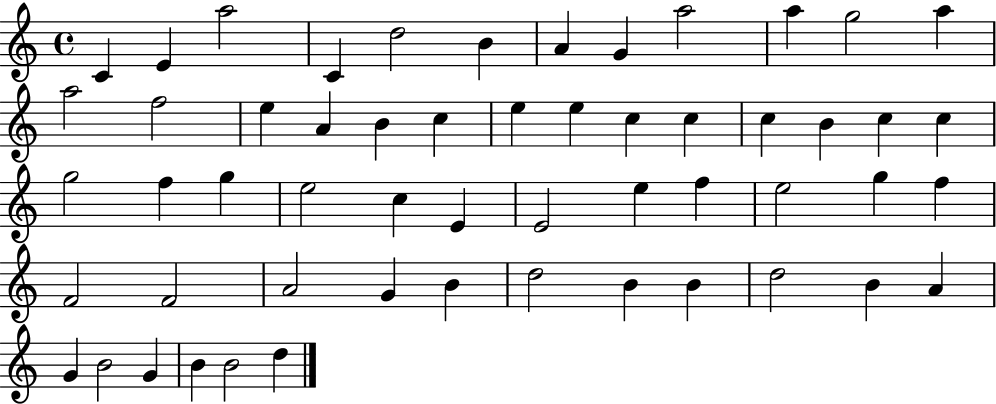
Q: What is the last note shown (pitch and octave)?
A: D5